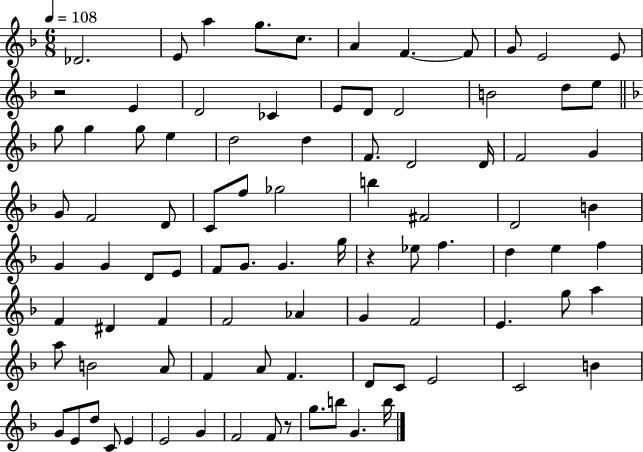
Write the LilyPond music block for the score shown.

{
  \clef treble
  \numericTimeSignature
  \time 6/8
  \key f \major
  \tempo 4 = 108
  des'2. | e'8 a''4 g''8. c''8. | a'4 f'4.~ f'8 | g'8 e'2 e'8 | \break r2 e'4 | d'2 ces'4 | e'8 d'8 d'2 | b'2 d''8 e''8 | \break \bar "||" \break \key f \major g''8 g''4 g''8 e''4 | d''2 d''4 | f'8. d'2 d'16 | f'2 g'4 | \break g'8 f'2 d'8 | c'8 f''8 ges''2 | b''4 fis'2 | d'2 b'4 | \break g'4 g'4 d'8 e'8 | f'8 g'8. g'4. g''16 | r4 ees''8 f''4. | d''4 e''4 f''4 | \break f'4 dis'4 f'4 | f'2 aes'4 | g'4 f'2 | e'4. g''8 a''4 | \break a''8 b'2 a'8 | f'4 a'8 f'4. | d'8 c'8 e'2 | c'2 b'4 | \break g'8 e'8 d''8 c'8 e'4 | e'2 g'4 | f'2 f'8 r8 | g''8. b''8 g'4. b''16 | \break \bar "|."
}